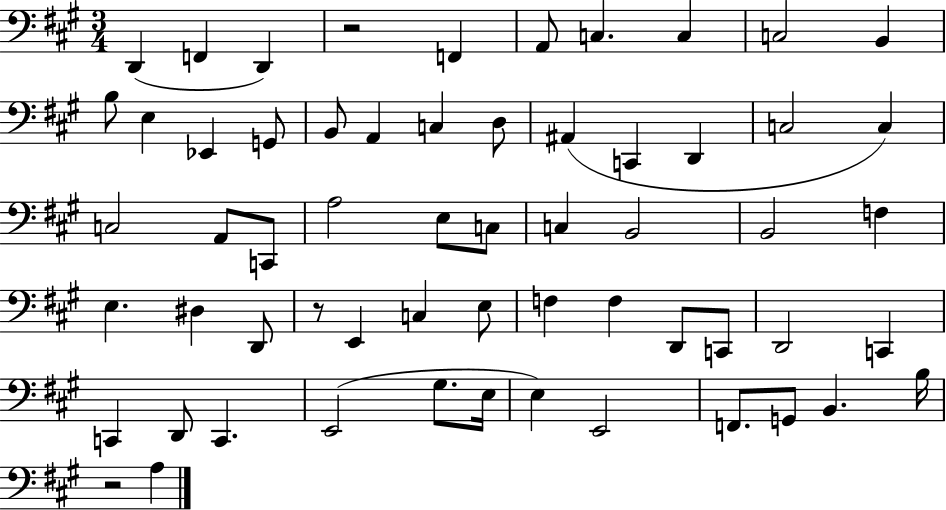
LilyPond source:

{
  \clef bass
  \numericTimeSignature
  \time 3/4
  \key a \major
  d,4( f,4 d,4) | r2 f,4 | a,8 c4. c4 | c2 b,4 | \break b8 e4 ees,4 g,8 | b,8 a,4 c4 d8 | ais,4( c,4 d,4 | c2 c4) | \break c2 a,8 c,8 | a2 e8 c8 | c4 b,2 | b,2 f4 | \break e4. dis4 d,8 | r8 e,4 c4 e8 | f4 f4 d,8 c,8 | d,2 c,4 | \break c,4 d,8 c,4. | e,2( gis8. e16 | e4) e,2 | f,8. g,8 b,4. b16 | \break r2 a4 | \bar "|."
}